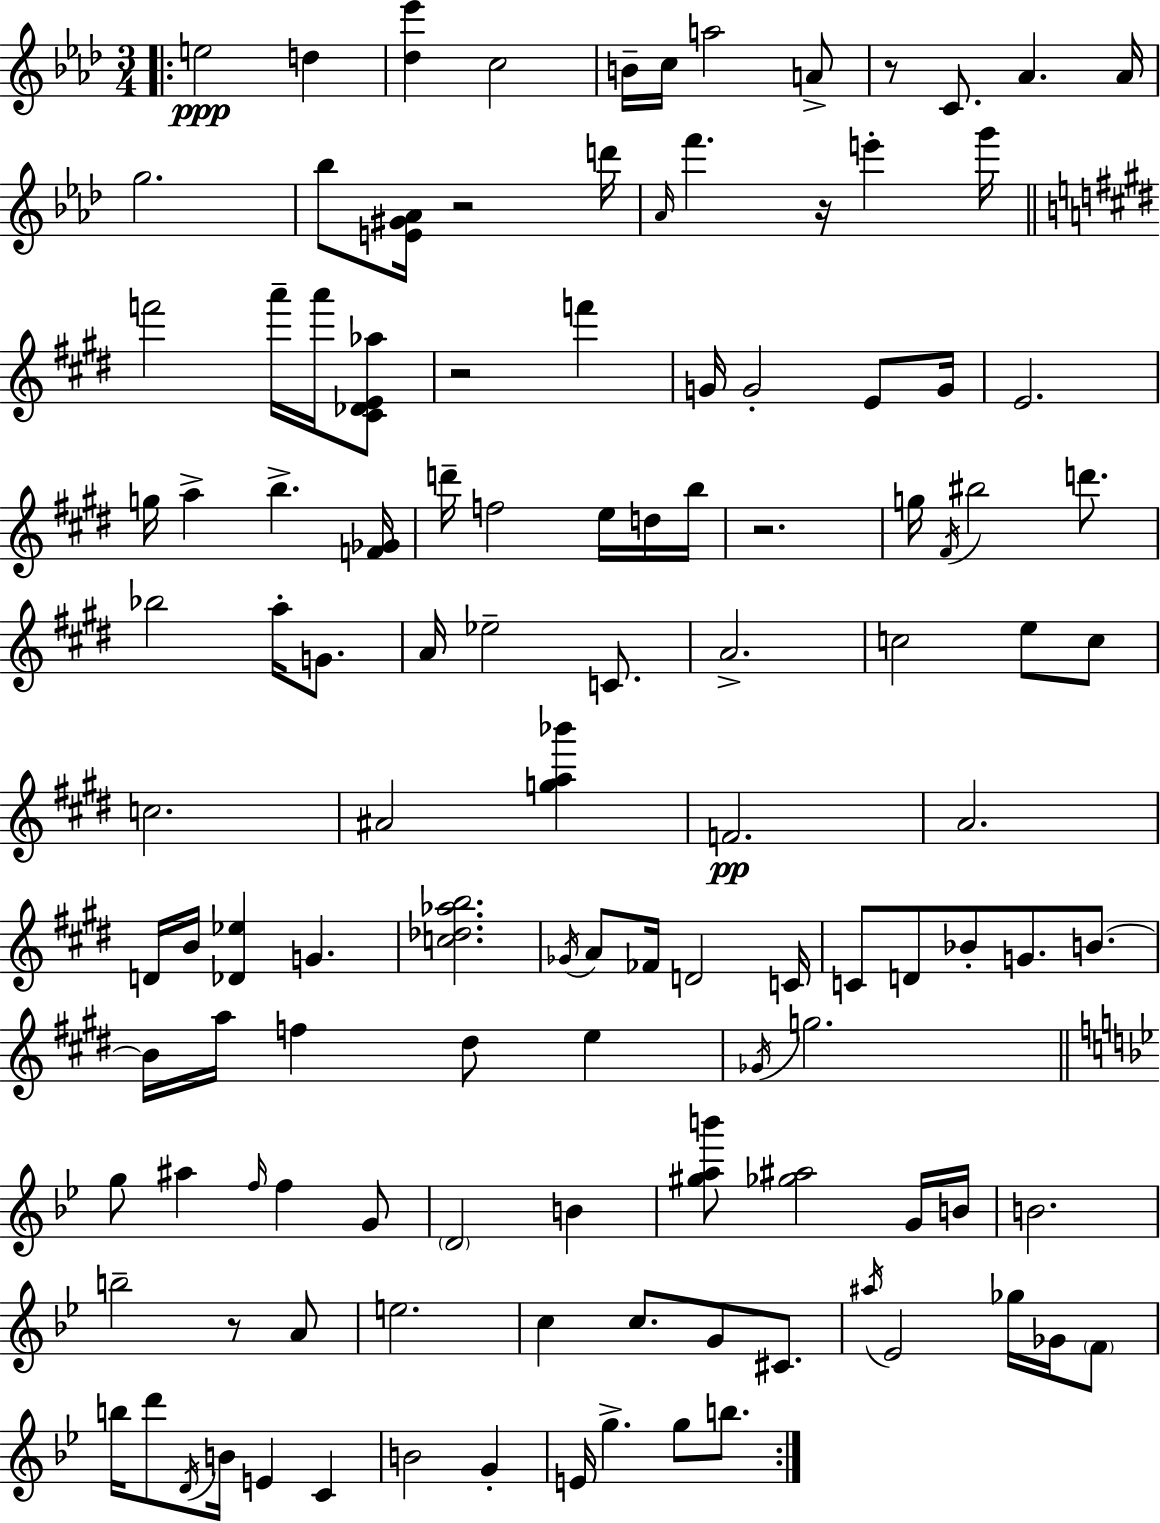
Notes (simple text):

E5/h D5/q [Db5,Eb6]/q C5/h B4/s C5/s A5/h A4/e R/e C4/e. Ab4/q. Ab4/s G5/h. Bb5/e [E4,G#4,Ab4]/s R/h D6/s {Ab4/s} F6/q. R/s E6/q G6/s F6/h A6/s A6/s [C#4,Db4,E4,Ab5]/e R/h F6/q G4/s G4/h E4/e G4/s E4/h. G5/s A5/q B5/q. [F4,Gb4]/s D6/s F5/h E5/s D5/s B5/s R/h. G5/s {F#4/s} B#5/h D6/e. Bb5/h A5/s G4/e. A4/s Eb5/h C4/e. A4/h. C5/h E5/e C5/e C5/h. A#4/h [G5,A5,Bb6]/q F4/h. A4/h. D4/s B4/s [Db4,Eb5]/q G4/q. [C5,Db5,Ab5,B5]/h. {Gb4/s} A4/e Fb4/s D4/h C4/s C4/e D4/e Bb4/e G4/e. B4/e. B4/s A5/s F5/q D#5/e E5/q {Gb4/s} G5/h. G5/e A#5/q {F5/s} F5/q G4/e D4/h B4/q [G#5,A5,B6]/e [Gb5,A#5]/h G4/s B4/s B4/h. B5/h R/e A4/e E5/h. C5/q C5/e. G4/e C#4/e. {A#5/s} Eb4/h Gb5/s Gb4/s F4/e B5/s D6/e {D4/s} B4/s E4/q C4/q B4/h G4/q E4/s G5/q. G5/e B5/e.